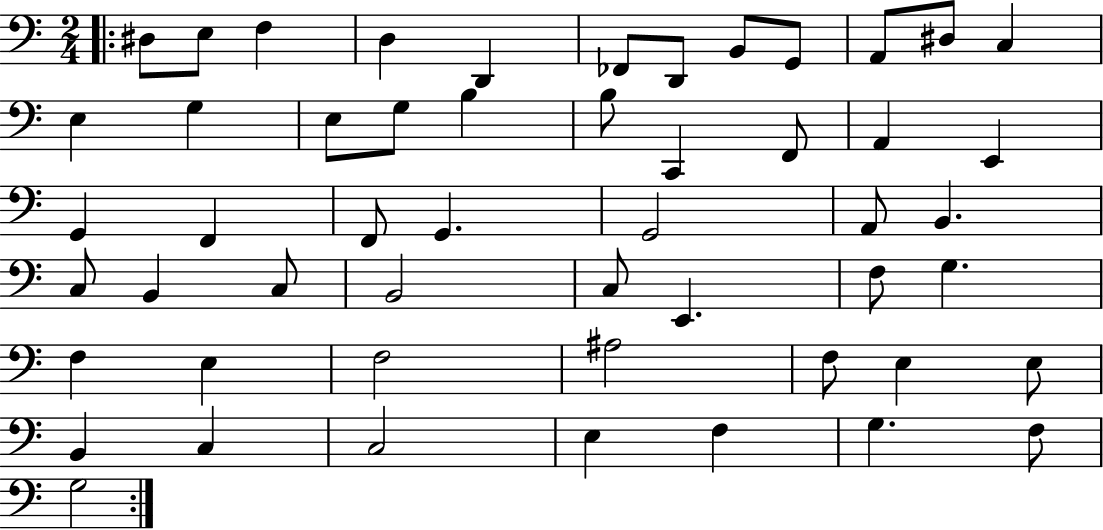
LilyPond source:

{
  \clef bass
  \numericTimeSignature
  \time 2/4
  \key c \major
  \repeat volta 2 { \bar ".|:" dis8 e8 f4 | d4 d,4 | fes,8 d,8 b,8 g,8 | a,8 dis8 c4 | \break e4 g4 | e8 g8 b4 | b8 c,4 f,8 | a,4 e,4 | \break g,4 f,4 | f,8 g,4. | g,2 | a,8 b,4. | \break c8 b,4 c8 | b,2 | c8 e,4. | f8 g4. | \break f4 e4 | f2 | ais2 | f8 e4 e8 | \break b,4 c4 | c2 | e4 f4 | g4. f8 | \break g2 | }
}